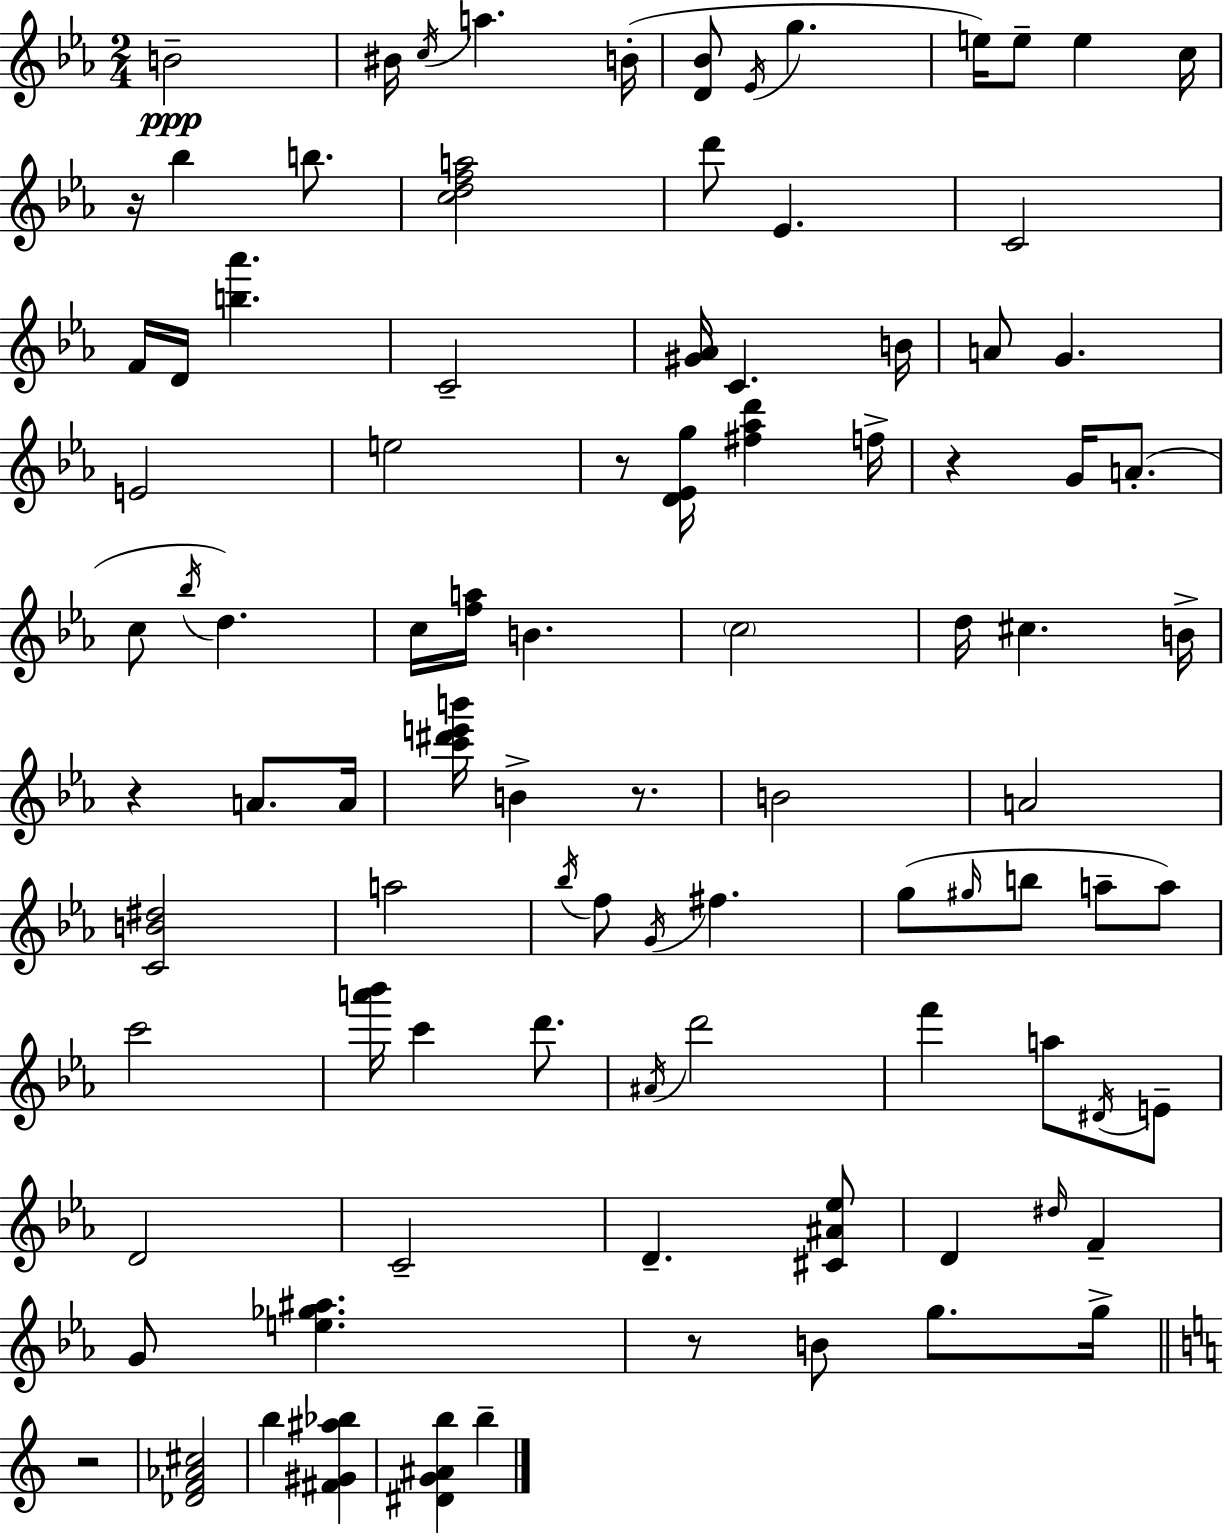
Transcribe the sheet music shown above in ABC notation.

X:1
T:
M:2/4
L:1/8
K:Cm
!ppp!!tenuto!=B4 | ^B/2 {/c/2} =a3 (.=B/2 | [DB] {/E/2} g3 | =e/2) !tenuto!=e =e2 c/2 |
z/2 b2 =b3/2 | [cdf=a]4 | d' E3 | C4 |
F/2 D/2 [=ba']3 | !tenuto!C4 | [^GA]/2 C3 =B/2 | =A G3 |
=E4 | =e4 | z [DEg]/2 [^fad']2 !accent!=f/2 | z2 G/2 (.=A3/2 |
c {/b/2} d3) | c/2 [f=a]/2 =B3 | c4 | d/2 ^c3 !accent!=B/2 |
z2 =A3/2 =A/2 | [c'^d'=e'=b']/2 !accent!=B2 z3/2 | =B4 | =A4 |
[C=B^d]4 | =a4 | {/b/2} f {/G/2} ^f3 | (g {^g/2} =b !tenuto!=a =a) |
c'4 | [=a'b']/2 c'2 d'3/2 | {/^A/2} d'4 | f'2 =a {/^D/2} !tenuto!=E |
D4 | !tenuto!C4 | !tenuto!D3 [^C^Ae] | D2 {^d/2} !tenuto!F2 |
G [=e_g^a]3 | z =B g3/2 !accent!g/2 ||
K:Am
z4 | [_DF_A^c]4 | b2 [^F^G^a_b]2 | [^DG^Ab]2 !tenuto!b2 |]